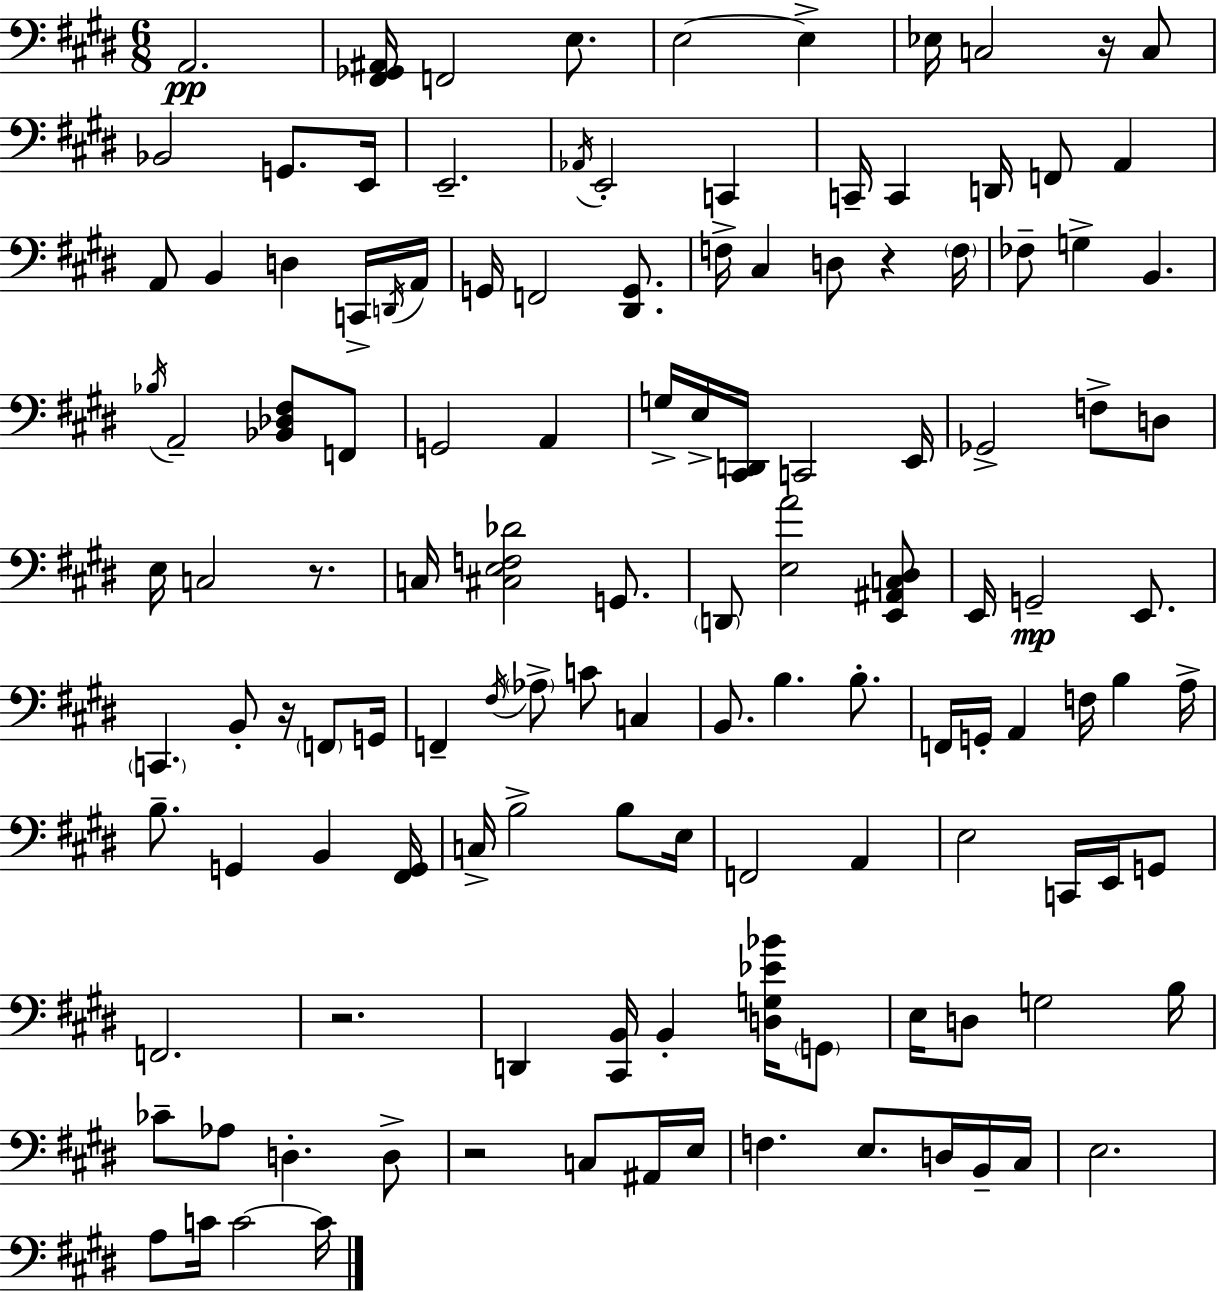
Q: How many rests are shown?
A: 6